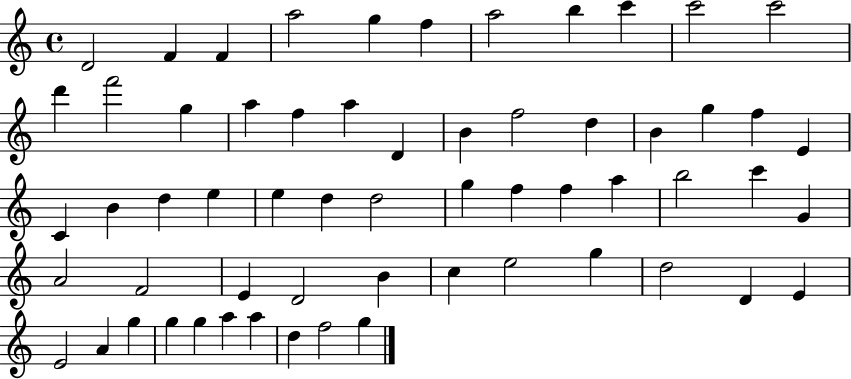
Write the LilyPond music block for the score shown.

{
  \clef treble
  \time 4/4
  \defaultTimeSignature
  \key c \major
  d'2 f'4 f'4 | a''2 g''4 f''4 | a''2 b''4 c'''4 | c'''2 c'''2 | \break d'''4 f'''2 g''4 | a''4 f''4 a''4 d'4 | b'4 f''2 d''4 | b'4 g''4 f''4 e'4 | \break c'4 b'4 d''4 e''4 | e''4 d''4 d''2 | g''4 f''4 f''4 a''4 | b''2 c'''4 g'4 | \break a'2 f'2 | e'4 d'2 b'4 | c''4 e''2 g''4 | d''2 d'4 e'4 | \break e'2 a'4 g''4 | g''4 g''4 a''4 a''4 | d''4 f''2 g''4 | \bar "|."
}